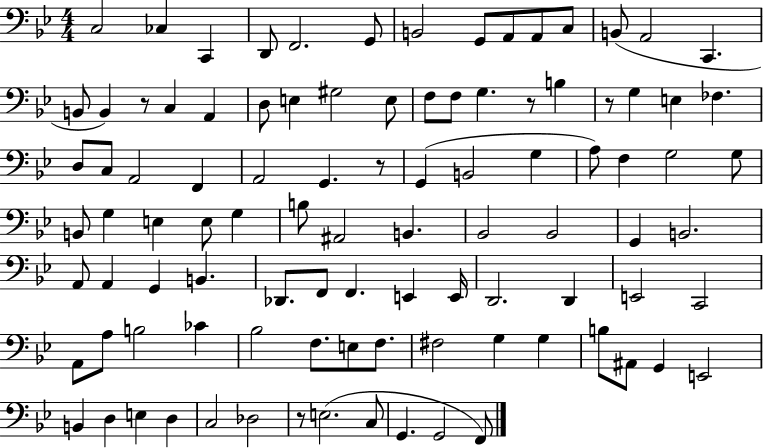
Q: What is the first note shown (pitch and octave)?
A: C3